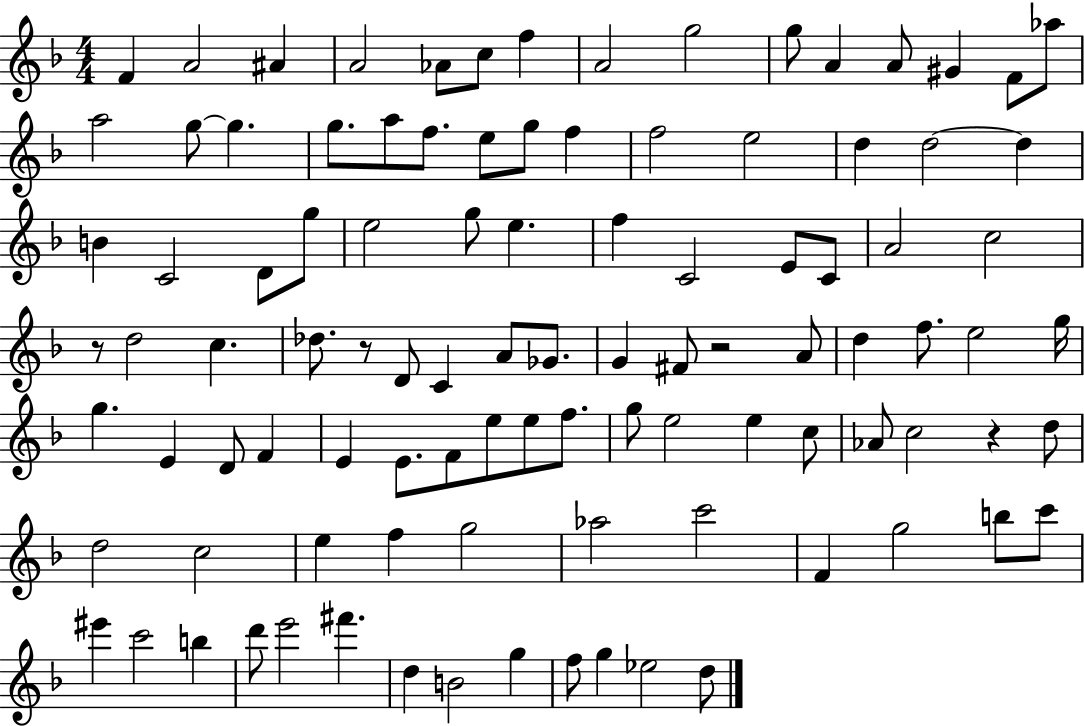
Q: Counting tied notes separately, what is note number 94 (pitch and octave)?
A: F5